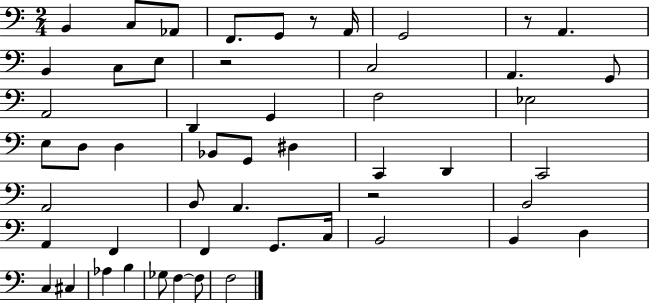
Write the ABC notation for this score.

X:1
T:
M:2/4
L:1/8
K:C clef=bass
B,,2 C, _A,, | F,,3/2 G,, z A,,/2 | G,,4 | z A,,3 |
B,,2 C, E, | z4 | C,4 | A,,3 G,, |
A,,4 | D,,2 G,,2 | F,4 | _E,4 |
E, D, D,2 | _B,, G,, ^D,2 | C,,2 D,,2 | C,,4 |
A,,4 | B,, A,,3 | z4 | B,,4 |
A,,2 F,,2 | F,,2 G,,3/2 C,/2 | B,,4 | B,,2 D,2 |
C,2 ^C,2 | _A,2 B,2 | _G, F,2- F, | F,4 |]